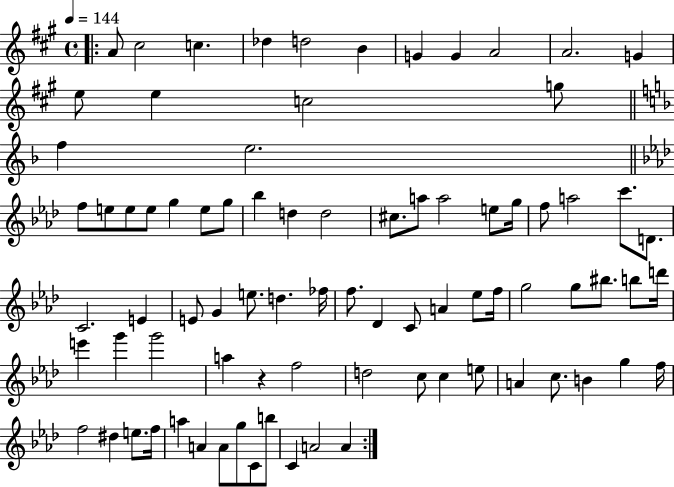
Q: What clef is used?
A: treble